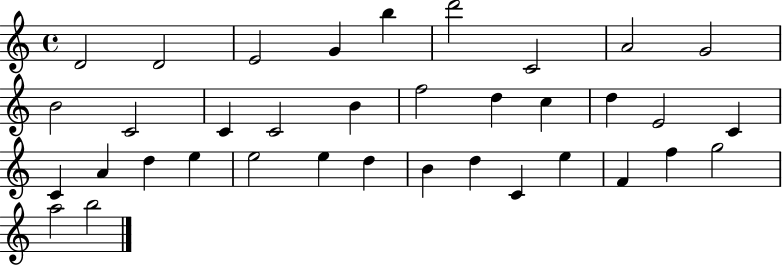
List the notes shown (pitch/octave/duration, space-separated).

D4/h D4/h E4/h G4/q B5/q D6/h C4/h A4/h G4/h B4/h C4/h C4/q C4/h B4/q F5/h D5/q C5/q D5/q E4/h C4/q C4/q A4/q D5/q E5/q E5/h E5/q D5/q B4/q D5/q C4/q E5/q F4/q F5/q G5/h A5/h B5/h